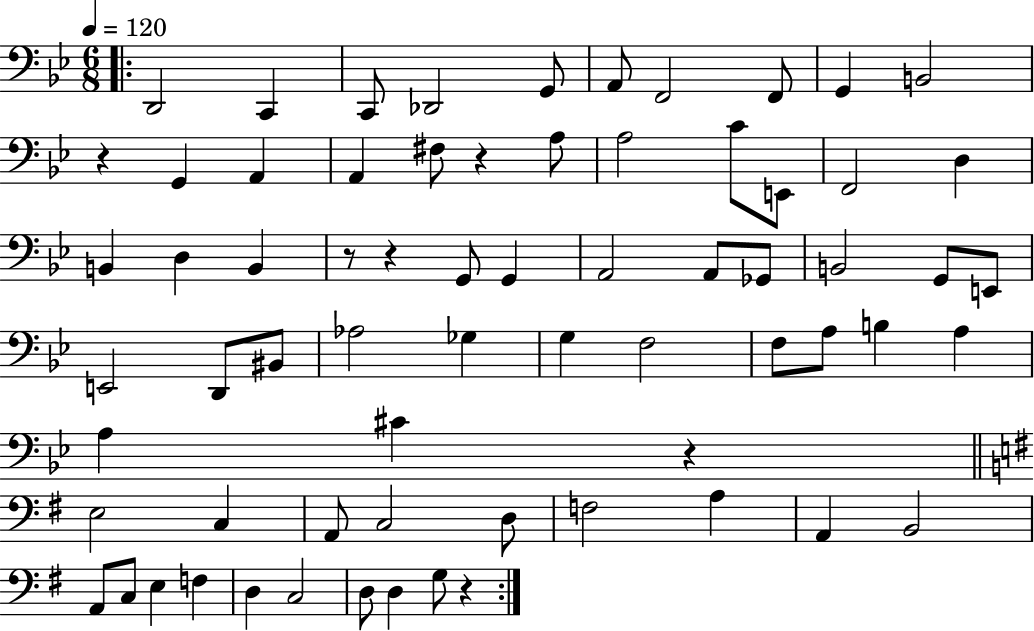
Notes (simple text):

D2/h C2/q C2/e Db2/h G2/e A2/e F2/h F2/e G2/q B2/h R/q G2/q A2/q A2/q F#3/e R/q A3/e A3/h C4/e E2/e F2/h D3/q B2/q D3/q B2/q R/e R/q G2/e G2/q A2/h A2/e Gb2/e B2/h G2/e E2/e E2/h D2/e B#2/e Ab3/h Gb3/q G3/q F3/h F3/e A3/e B3/q A3/q A3/q C#4/q R/q E3/h C3/q A2/e C3/h D3/e F3/h A3/q A2/q B2/h A2/e C3/e E3/q F3/q D3/q C3/h D3/e D3/q G3/e R/q